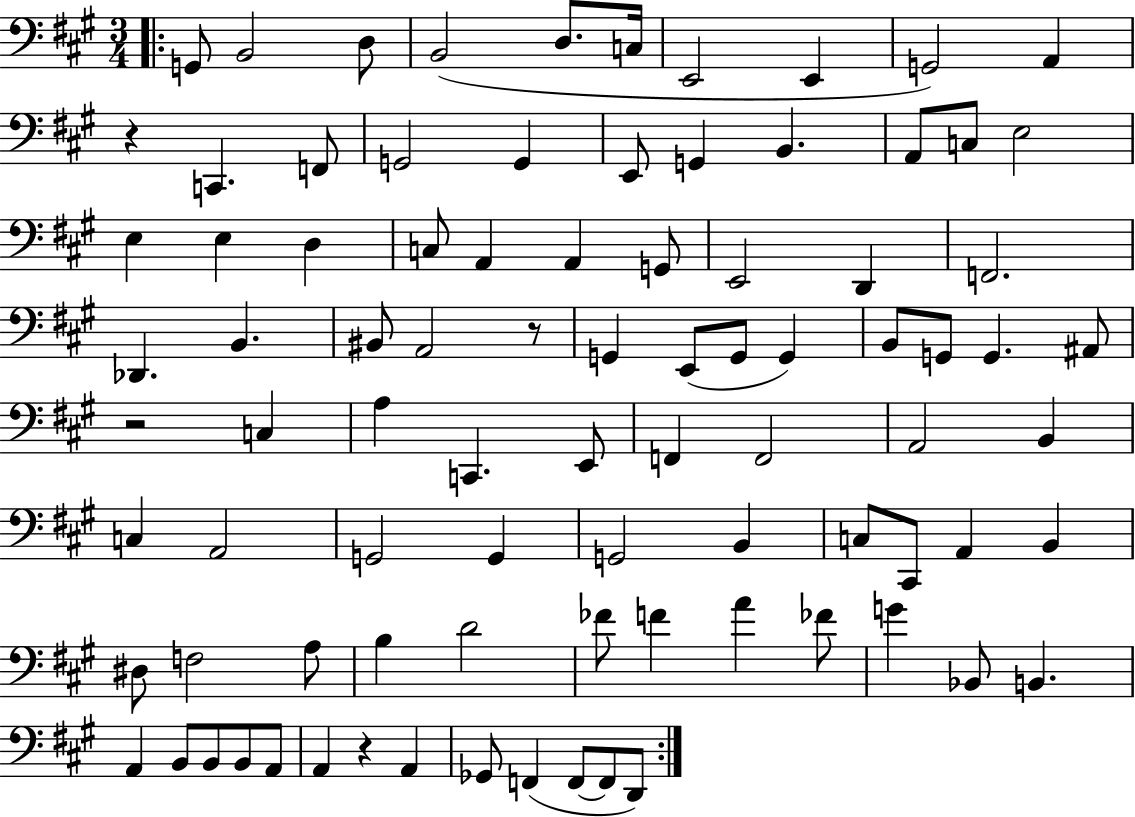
G2/e B2/h D3/e B2/h D3/e. C3/s E2/h E2/q G2/h A2/q R/q C2/q. F2/e G2/h G2/q E2/e G2/q B2/q. A2/e C3/e E3/h E3/q E3/q D3/q C3/e A2/q A2/q G2/e E2/h D2/q F2/h. Db2/q. B2/q. B#2/e A2/h R/e G2/q E2/e G2/e G2/q B2/e G2/e G2/q. A#2/e R/h C3/q A3/q C2/q. E2/e F2/q F2/h A2/h B2/q C3/q A2/h G2/h G2/q G2/h B2/q C3/e C#2/e A2/q B2/q D#3/e F3/h A3/e B3/q D4/h Fb4/e F4/q A4/q Fb4/e G4/q Bb2/e B2/q. A2/q B2/e B2/e B2/e A2/e A2/q R/q A2/q Gb2/e F2/q F2/e F2/e D2/e